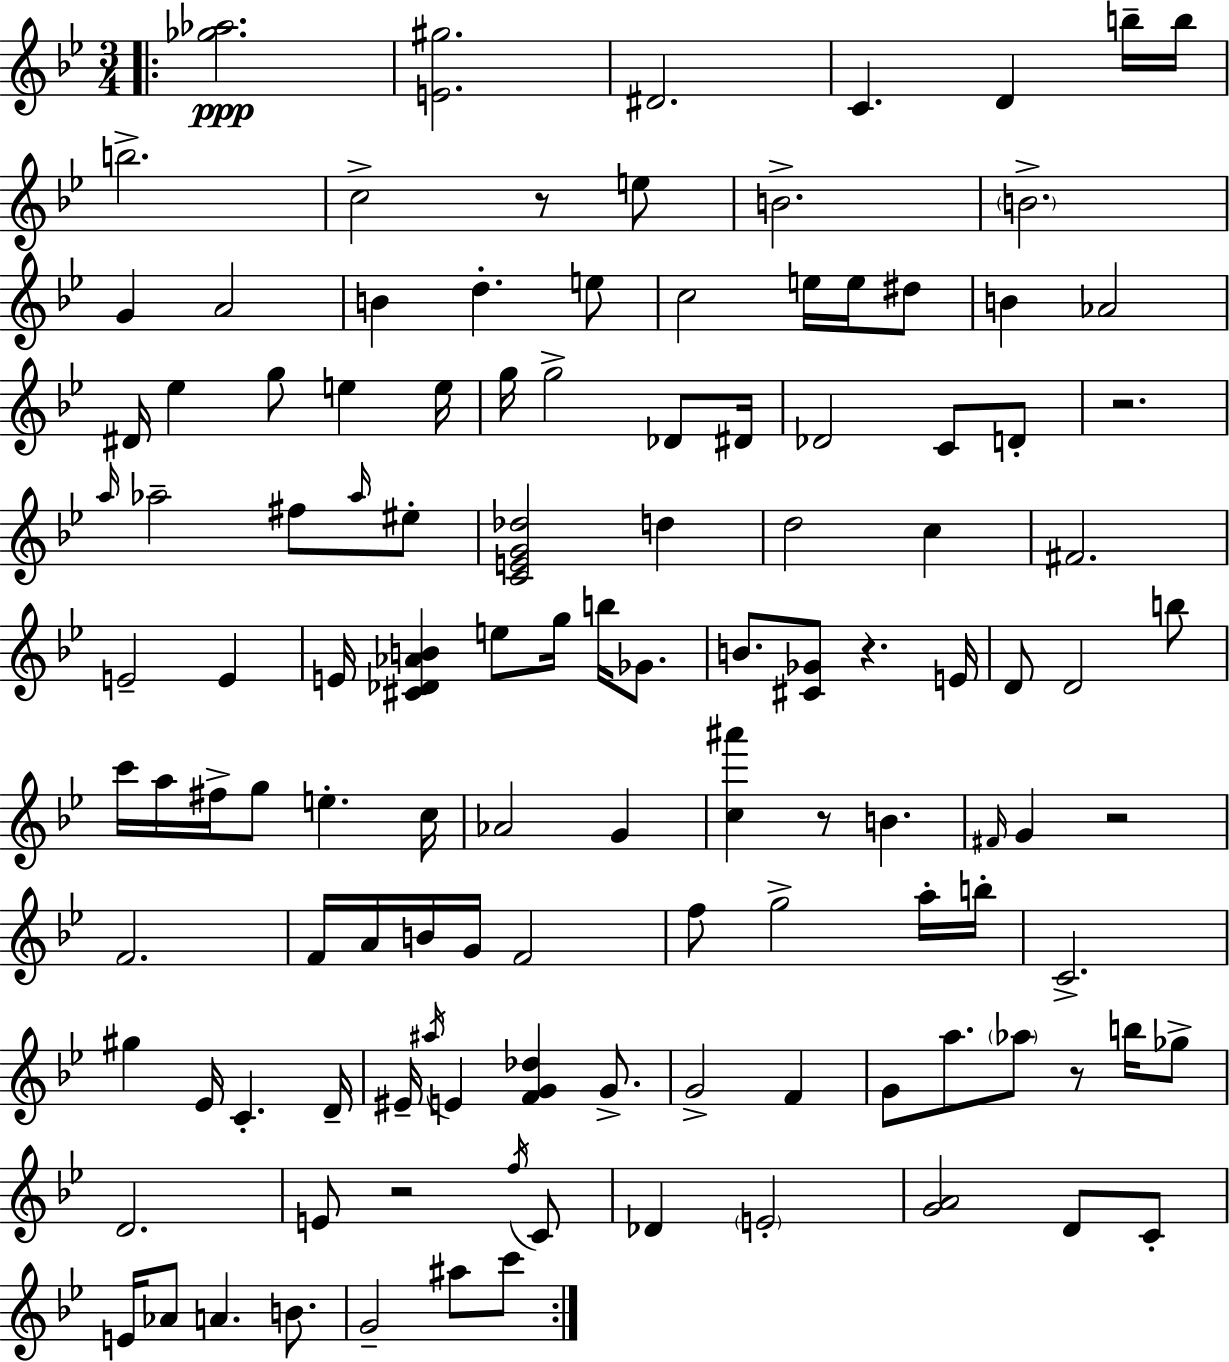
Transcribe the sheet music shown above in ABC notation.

X:1
T:
M:3/4
L:1/8
K:Gm
|: !ppp![_g_a]6 | [=E^g]6 | ^D6 | C3 D2 !tenuto!=b/2 =b/2 |
!accent!=b6 | !accent!c4 z =e | !accent!=B6 | !accent!=B6 |
G2 A4 | =B2 .d3 =e | c4 =e/2 =e/2 ^d | =B2 _A4 |
^D/2 e2 g =e2 =e/2 | g/2 !accent!g4 _D ^D/2 | _D4 C .=D | z6 |
{a/2} !tenuto!_a4 ^f {_a/2} .^e | [C=EG_d]4 =d2 | d4 c2 | ^F6 |
!tenuto!=E4 =E2 | =E/2 [^C_D_A=B]2 =e g/2 =b/2 _G3/2 | =B3/2 [^C_G] z3 =E/2 | D D4 =b |
c'/2 a/2 !accent!^f/2 g .=e3 c/2 | _A4 G2 | [c^a']2 z =B3 | {^F/2} G2 z4 |
F6 | F/2 A/2 =B/2 G/2 F4 | f !accent!g4 .a/2 .=b/2 | !accent!C6 |
^g2 E/2 .C3 !tenuto!D/2 | !tenuto!^E/2 {/^a/2} =E2 [FG_d]2 !accent!G3/2 | !accent!G4 F2 | G a3/2 _a z =b/2 !accent!_g |
D6 | =E z4 {/f/2} C | _D2 .=E4 | [GA]4 D .C |
=E/2 _A =A3 =B3/2 | !tenuto!G4 ^a c' :|